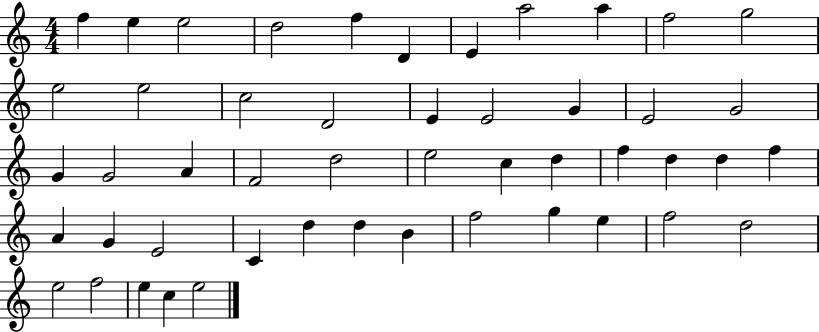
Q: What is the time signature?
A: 4/4